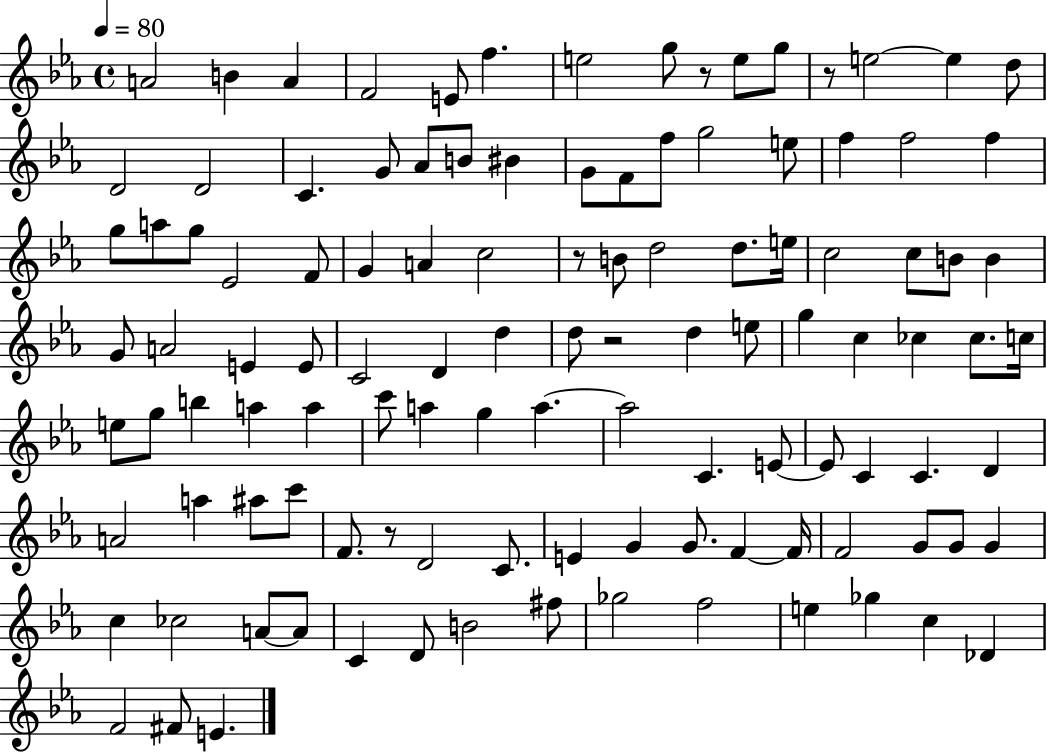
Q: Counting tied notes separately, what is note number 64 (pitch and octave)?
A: A5